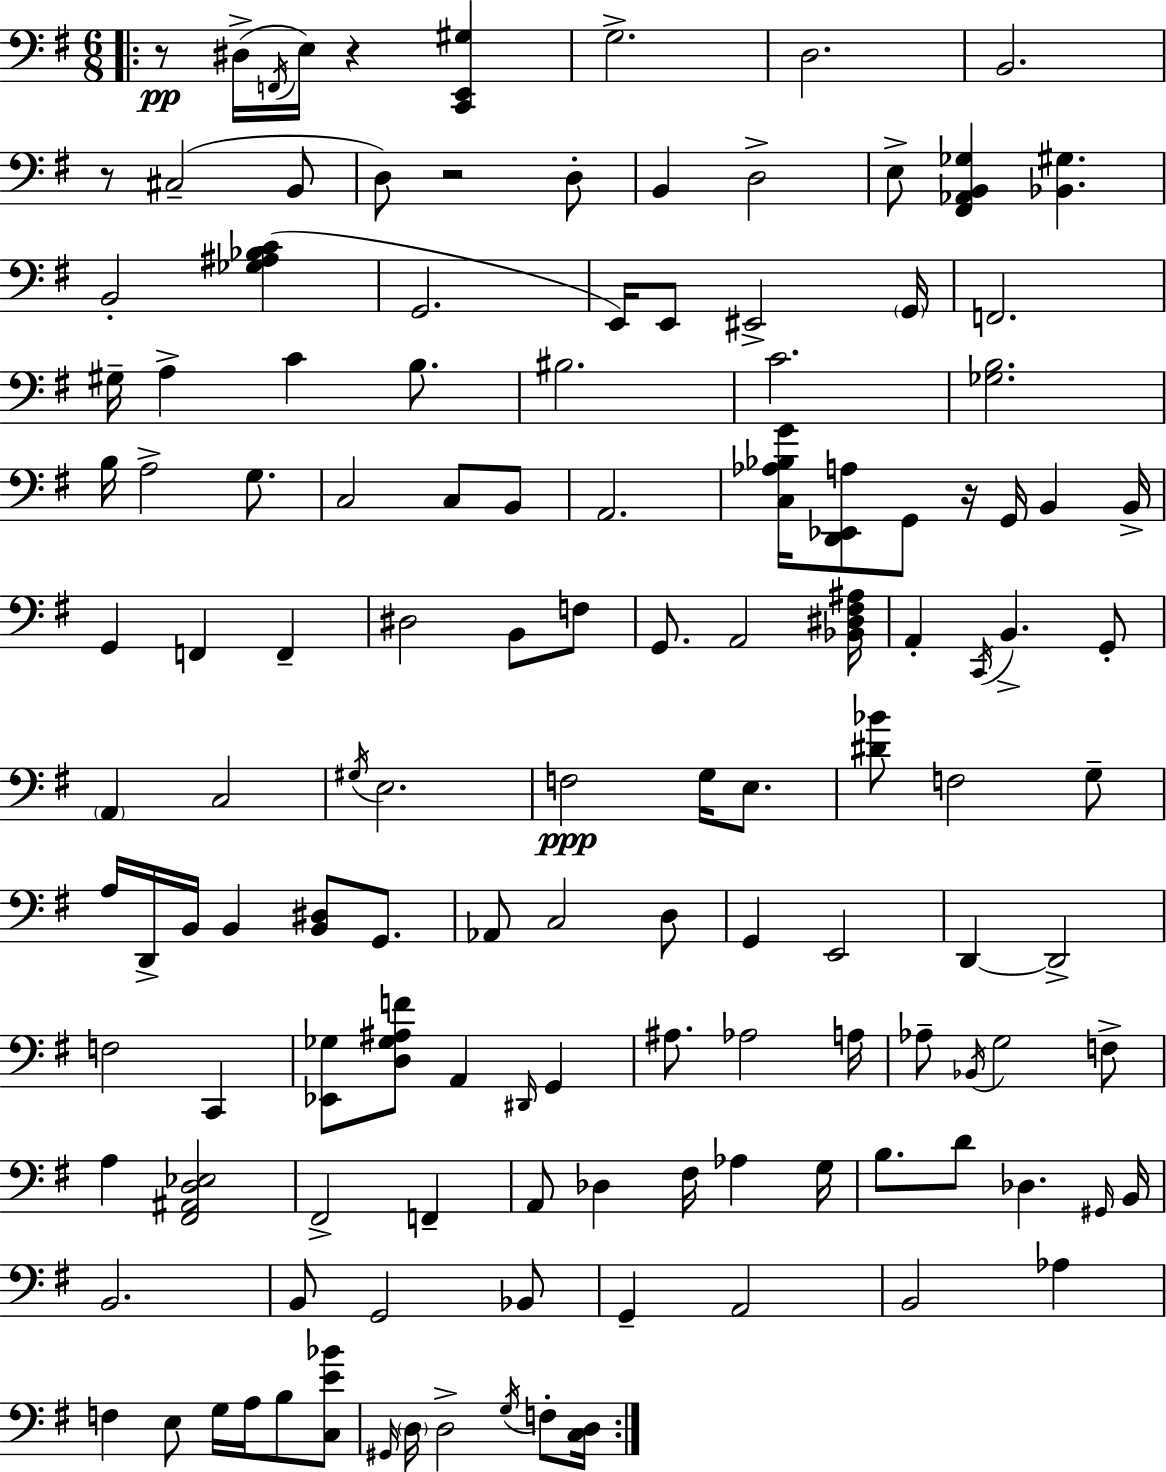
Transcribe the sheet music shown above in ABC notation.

X:1
T:
M:6/8
L:1/8
K:Em clef=bass
|: !pp!z (!accent!^D,/2 {/=F,,/2} E,/2) z2 [C,,E,,^G,]2 | !accent!G,6 | D,6 | B,,6 |
z (!tenuto!^C,4 B,, | D,) z4 .D, | B,,2 !accent!D,4 | !accent!E, [F,,_A,,B,,_G,]2 [_B,,^G,]3 |
.B,,4 ([_G,^A,_B,C]2 | G,,6 | E,,/2) E,, !accent!^E,,4 G,,/2 | =F,,6 |
!tenuto!^G,/2 !accent!A,2 C2 B,3/2 | ^B,6 | C6 | [_G,B,]6 |
B,/2 !accent!A,4 G,3/2 | C,4 C, B,, | A,,6 | [C,_A,_B,G]/2 [D,,_E,,=A,] G,, z/2 G,,/2 =B,,2 !accent!=B,,/2 |
G,,2 =F,,2 !tenuto!=F,,2 | ^D,4 B,, =F, | G,,3/2 A,,4 [_B,,^D,F,^A,]/2 | .A,,2 {/C,,/2} !accent!B,,3 .G,, |
A,,2 C,4 | {/^G,/2} E,6 | !ppp!=F,4 G,/2 E,3/2 | [^D_B] =F,4 !tenuto!G, |
A,/2 !accent!D,,/2 B,,/2 B,,2 [B,,^D,] G,,3/2 | _A,, C,4 D, | G,,2 E,,4 | D,,2- !accent!D,,4 |
=F,4 C,,2 | [_E,,_G,] [D,_G,^A,=F] =A,,2 {^D,,/2} =G,,2 | ^A,3/2 _A,4 =A,/2 | !tenuto!_A, {/_B,,/2} G,4 !accent!=F, |
A,2 [F,,^A,,D,_E,]4 | !accent!F,,4 !tenuto!=F,,2 | A,, _D,2 F,/2 _A,2 G,/2 | B,3/2 D _D,3 {^G,,/2} B,,/2 |
B,,6 | B,, G,,4 _B,, | !tenuto!G,,2 A,,4 | B,,4 _A,2 |
=F,2 E, G,/2 A,/2 B, [C,E_B] | {^G,,/2} D,/2 !accent!D,4 {/=G,/2} .=F, [C,D,]/2 :|